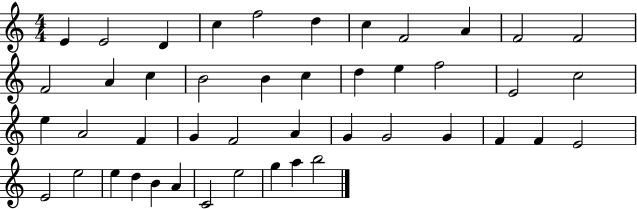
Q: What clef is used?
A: treble